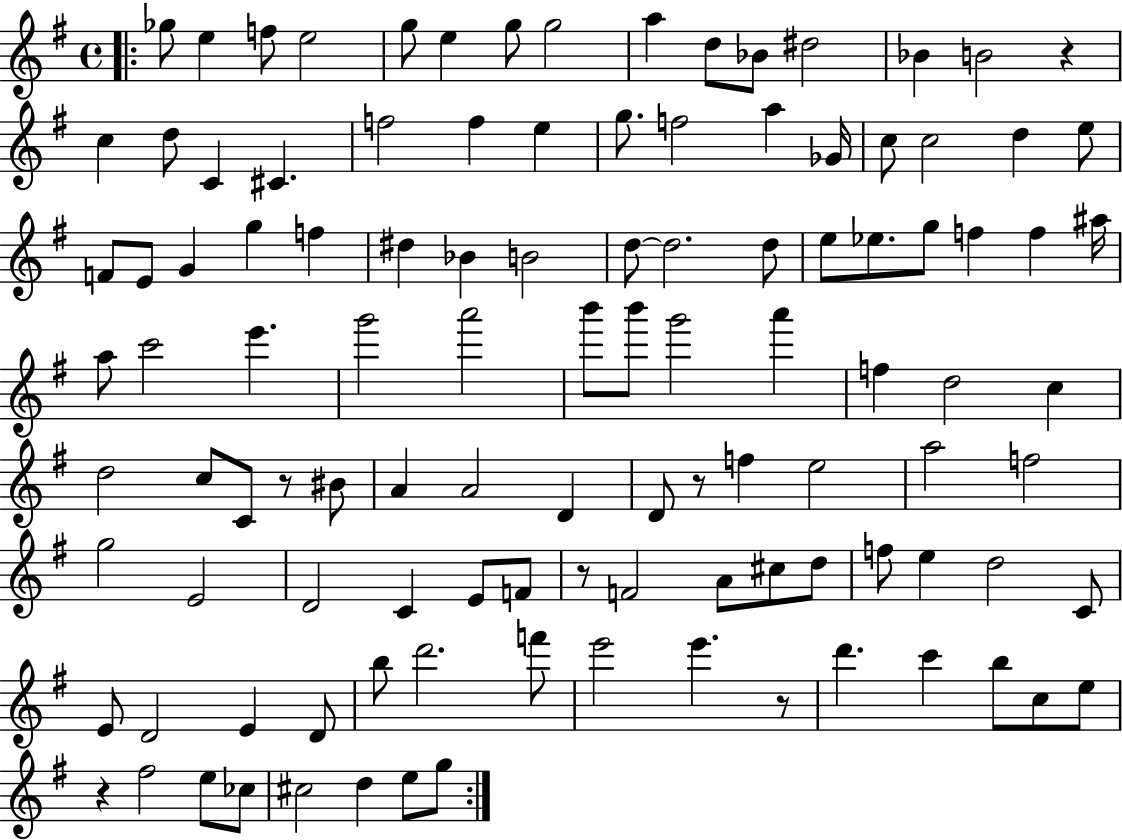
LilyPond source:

{
  \clef treble
  \time 4/4
  \defaultTimeSignature
  \key g \major
  \repeat volta 2 { \bar ".|:" ges''8 e''4 f''8 e''2 | g''8 e''4 g''8 g''2 | a''4 d''8 bes'8 dis''2 | bes'4 b'2 r4 | \break c''4 d''8 c'4 cis'4. | f''2 f''4 e''4 | g''8. f''2 a''4 ges'16 | c''8 c''2 d''4 e''8 | \break f'8 e'8 g'4 g''4 f''4 | dis''4 bes'4 b'2 | d''8~ d''2. d''8 | e''8 ees''8. g''8 f''4 f''4 ais''16 | \break a''8 c'''2 e'''4. | g'''2 a'''2 | b'''8 b'''8 g'''2 a'''4 | f''4 d''2 c''4 | \break d''2 c''8 c'8 r8 bis'8 | a'4 a'2 d'4 | d'8 r8 f''4 e''2 | a''2 f''2 | \break g''2 e'2 | d'2 c'4 e'8 f'8 | r8 f'2 a'8 cis''8 d''8 | f''8 e''4 d''2 c'8 | \break e'8 d'2 e'4 d'8 | b''8 d'''2. f'''8 | e'''2 e'''4. r8 | d'''4. c'''4 b''8 c''8 e''8 | \break r4 fis''2 e''8 ces''8 | cis''2 d''4 e''8 g''8 | }
}